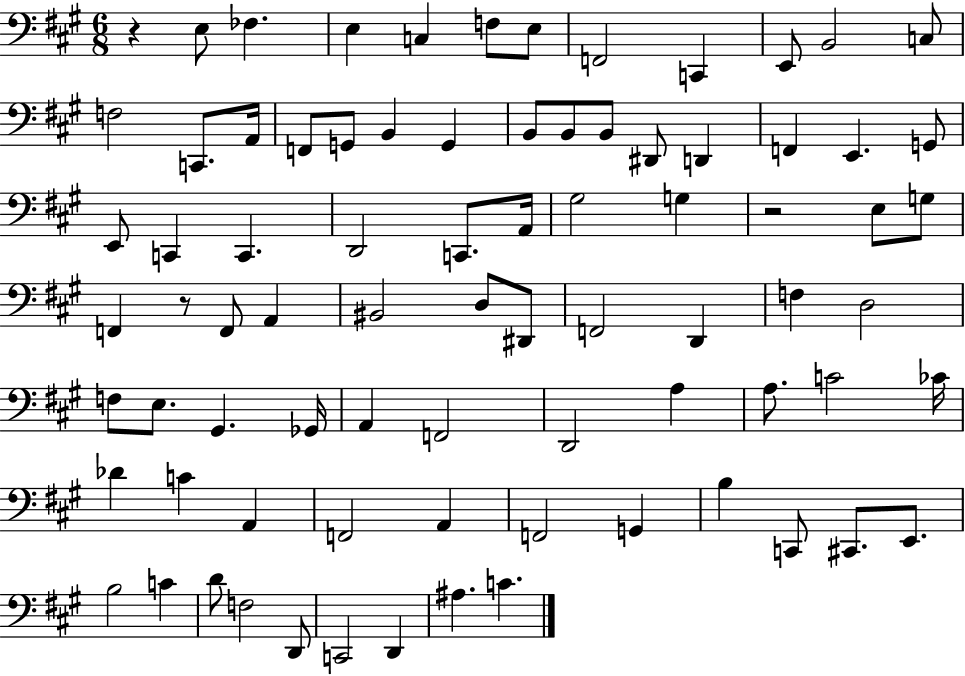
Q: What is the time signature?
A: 6/8